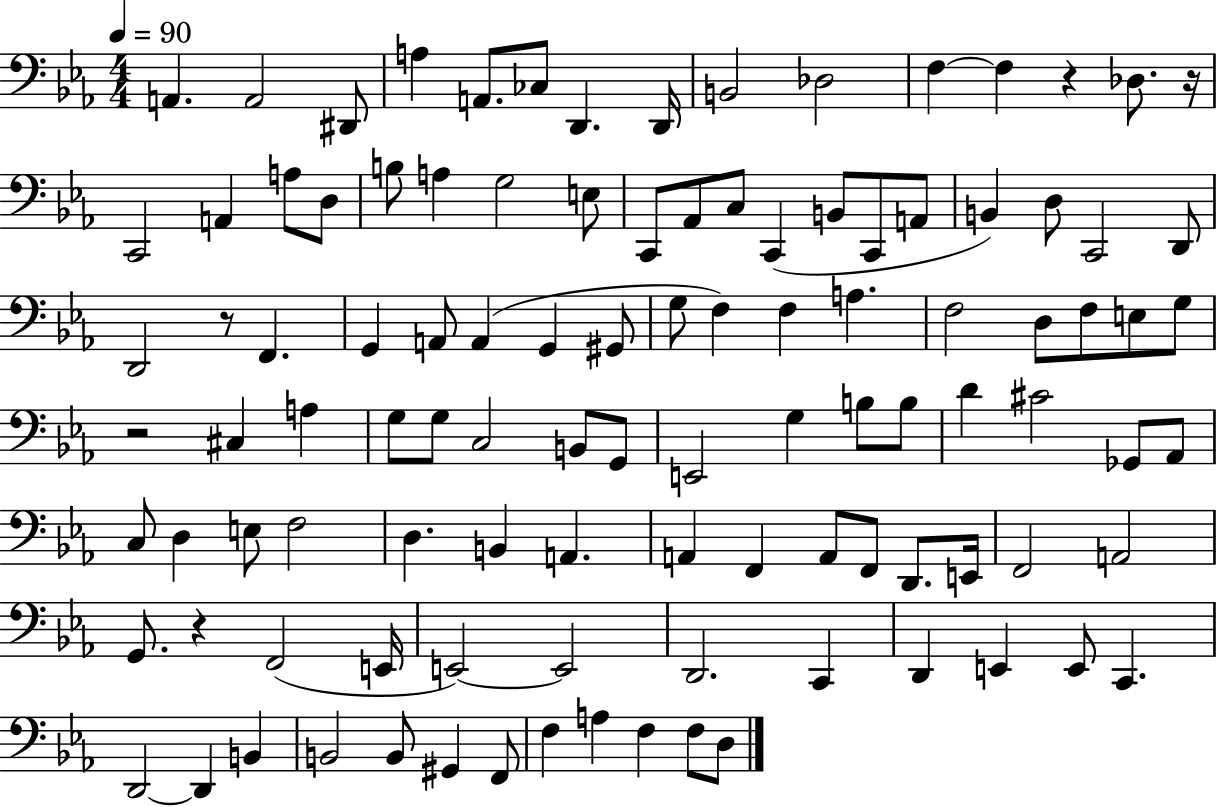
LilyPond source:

{
  \clef bass
  \numericTimeSignature
  \time 4/4
  \key ees \major
  \tempo 4 = 90
  a,4. a,2 dis,8 | a4 a,8. ces8 d,4. d,16 | b,2 des2 | f4~ f4 r4 des8. r16 | \break c,2 a,4 a8 d8 | b8 a4 g2 e8 | c,8 aes,8 c8 c,4( b,8 c,8 a,8 | b,4) d8 c,2 d,8 | \break d,2 r8 f,4. | g,4 a,8 a,4( g,4 gis,8 | g8 f4) f4 a4. | f2 d8 f8 e8 g8 | \break r2 cis4 a4 | g8 g8 c2 b,8 g,8 | e,2 g4 b8 b8 | d'4 cis'2 ges,8 aes,8 | \break c8 d4 e8 f2 | d4. b,4 a,4. | a,4 f,4 a,8 f,8 d,8. e,16 | f,2 a,2 | \break g,8. r4 f,2( e,16 | e,2~) e,2 | d,2. c,4 | d,4 e,4 e,8 c,4. | \break d,2~ d,4 b,4 | b,2 b,8 gis,4 f,8 | f4 a4 f4 f8 d8 | \bar "|."
}